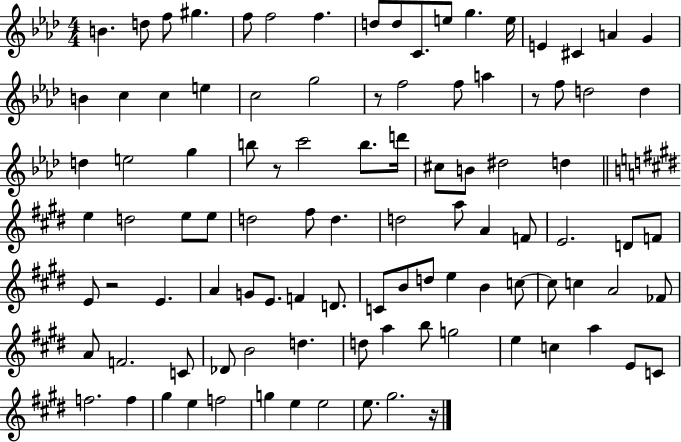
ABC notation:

X:1
T:
M:4/4
L:1/8
K:Ab
=B3 =d f ^g3 | f f4 f3 | =d =d C3/2 =e g3 =e/2 | =E2 ^C2 =A2 G2 |
=B2 c2 c2 =e2 | c4 g4 | z f4 f =a2 | z f =d4 =d2 |
=d2 =e4 g2 | =b z c'4 =b3/2 =d'/2 | ^c =B ^d4 =d2 ||
K:E
e2 =d4 e e | =d4 f =d3 | =d4 a A2 =F | E6 =D =F |
E z4 E3 | A2 =G E3/2 =F2 =D3/2 | =C B =d e2 B2 =c- | =c =c2 A4 _F |
A =F6 =C | _D B4 =d3 | =d a2 b =g4 | e2 =c2 a2 E =C |
=f6 =f2 | g2 e2 =f4 | =g2 e2 e4 | e3/2 g6 z/2 |]